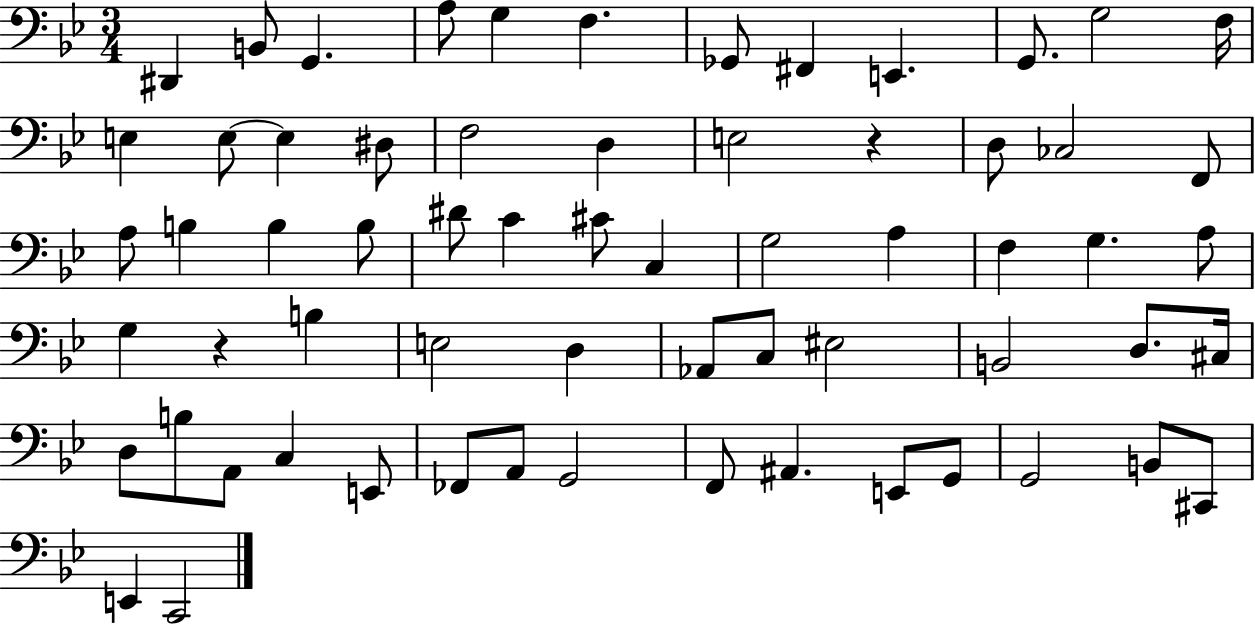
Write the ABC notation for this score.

X:1
T:
M:3/4
L:1/8
K:Bb clef=bass
^D,,2 =B,, G,,3 | A, G,2 F,3 | _G,, ^F,,2 =E,,3 | G,,3/2 G,4 F,/2 |
=E,2 =E,- =E,2 ^D, | F,4 D,2 | =E,4 z2 | D, _C,4 F,, |
A, =B,2 =B,2 =B, | ^D C2 ^C =C,2 | G,4 A,2 | F,2 G,3 A, |
G,2 z2 =B,2 | =E,4 D,2 | _A,, C, ^E,4 | =B,,4 D,3/2 ^C,/2 |
D, =B, A,, C,2 =E,, | _F,, A,, G,,4 | F,, ^A,,3 =E,, G,, | G,,4 =B,, ^C,, |
=E,,2 C,,4 |]